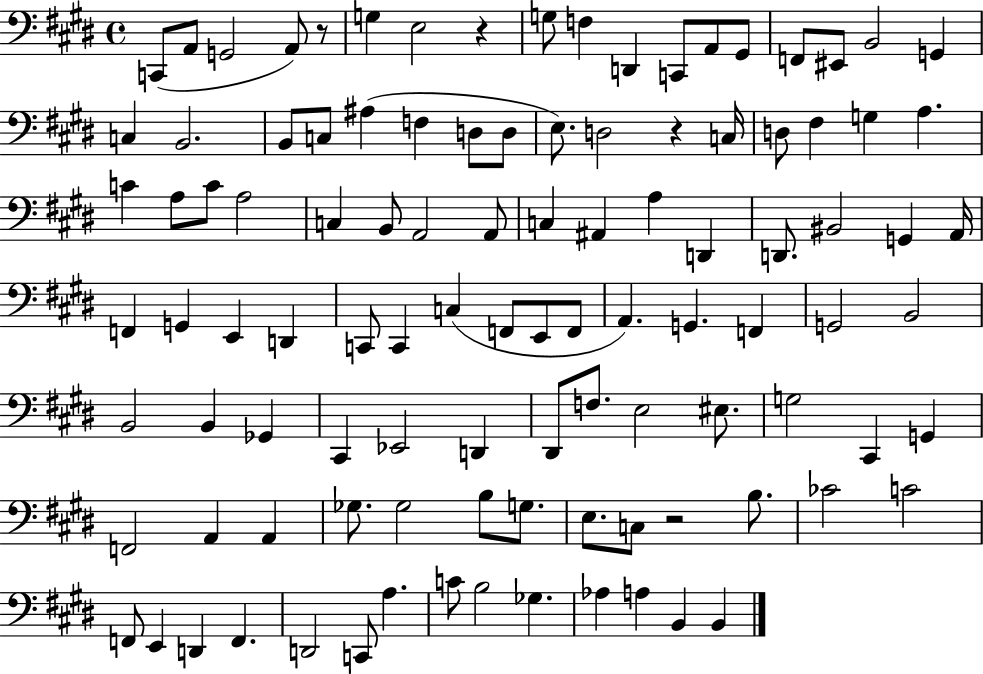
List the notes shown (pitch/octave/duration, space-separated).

C2/e A2/e G2/h A2/e R/e G3/q E3/h R/q G3/e F3/q D2/q C2/e A2/e G#2/e F2/e E#2/e B2/h G2/q C3/q B2/h. B2/e C3/e A#3/q F3/q D3/e D3/e E3/e. D3/h R/q C3/s D3/e F#3/q G3/q A3/q. C4/q A3/e C4/e A3/h C3/q B2/e A2/h A2/e C3/q A#2/q A3/q D2/q D2/e. B#2/h G2/q A2/s F2/q G2/q E2/q D2/q C2/e C2/q C3/q F2/e E2/e F2/e A2/q. G2/q. F2/q G2/h B2/h B2/h B2/q Gb2/q C#2/q Eb2/h D2/q D#2/e F3/e. E3/h E#3/e. G3/h C#2/q G2/q F2/h A2/q A2/q Gb3/e. Gb3/h B3/e G3/e. E3/e. C3/e R/h B3/e. Cb4/h C4/h F2/e E2/q D2/q F2/q. D2/h C2/e A3/q. C4/e B3/h Gb3/q. Ab3/q A3/q B2/q B2/q